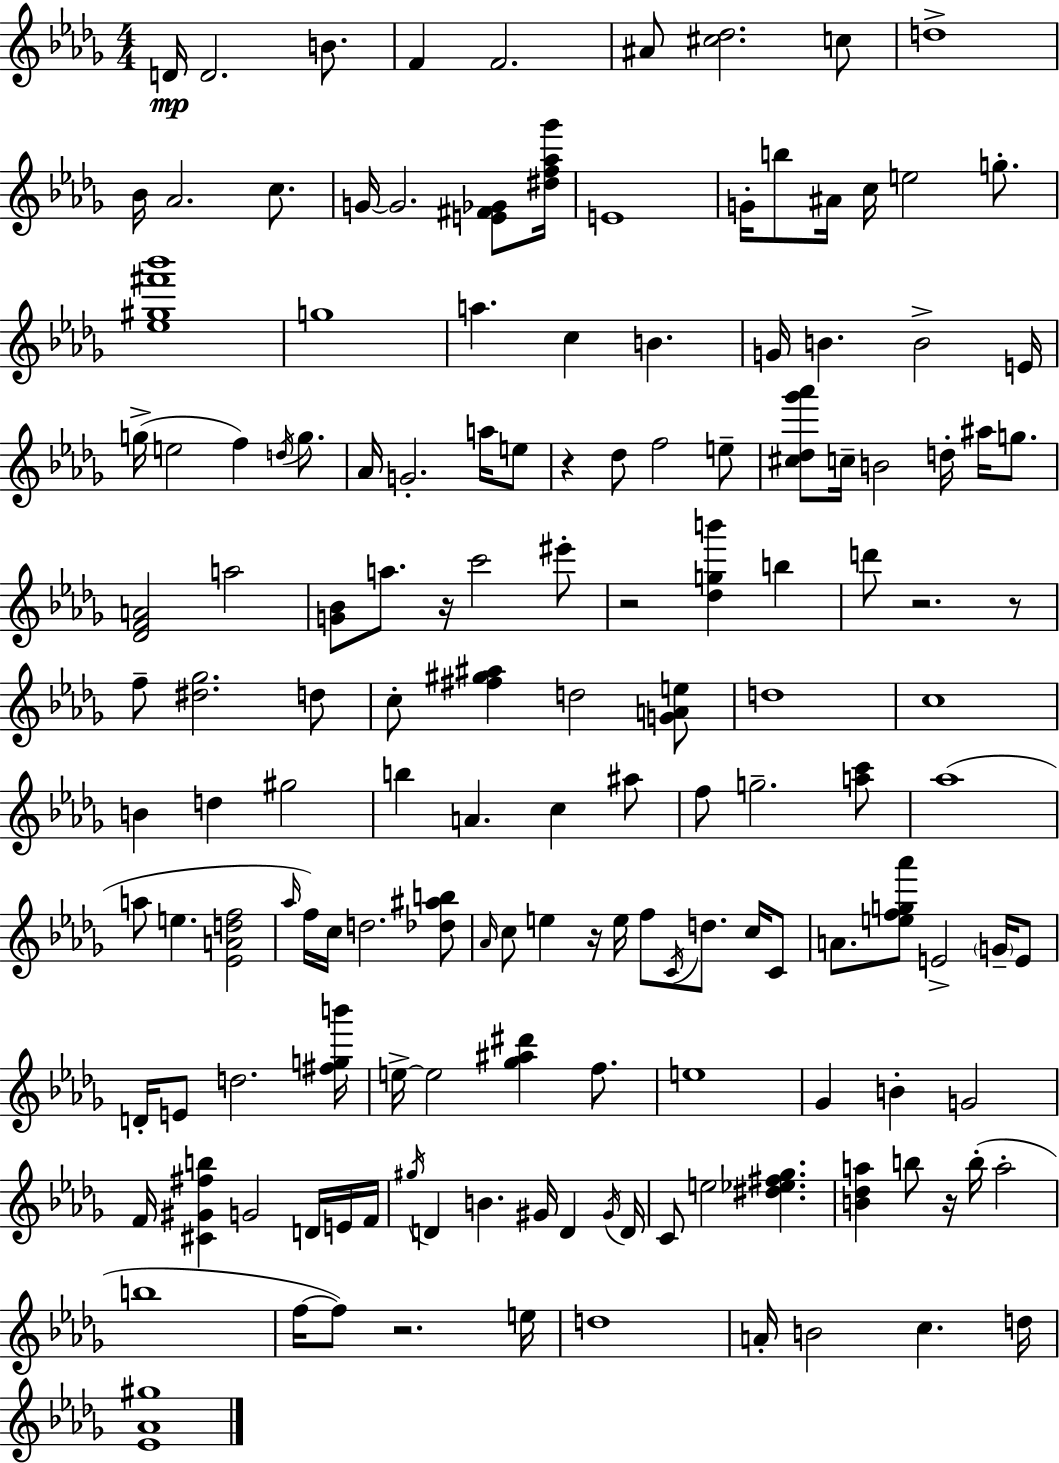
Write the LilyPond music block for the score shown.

{
  \clef treble
  \numericTimeSignature
  \time 4/4
  \key bes \minor
  d'16\mp d'2. b'8. | f'4 f'2. | ais'8 <cis'' des''>2. c''8 | d''1-> | \break bes'16 aes'2. c''8. | g'16~ g'2. <e' fis' ges'>8 <dis'' f'' aes'' ges'''>16 | e'1 | g'16-. b''8 ais'16 c''16 e''2 g''8.-. | \break <ees'' gis'' fis''' bes'''>1 | g''1 | a''4. c''4 b'4. | g'16 b'4. b'2-> e'16 | \break g''16->( e''2 f''4) \acciaccatura { d''16 } g''8. | aes'16 g'2.-. a''16 e''8 | r4 des''8 f''2 e''8-- | <cis'' des'' ges''' aes'''>8 c''16-- b'2 d''16-. ais''16 g''8. | \break <des' f' a'>2 a''2 | <g' bes'>8 a''8. r16 c'''2 eis'''8-. | r2 <des'' g'' b'''>4 b''4 | d'''8 r2. r8 | \break f''8-- <dis'' ges''>2. d''8 | c''8-. <fis'' gis'' ais''>4 d''2 <g' a' e''>8 | d''1 | c''1 | \break b'4 d''4 gis''2 | b''4 a'4. c''4 ais''8 | f''8 g''2.-- <a'' c'''>8 | aes''1( | \break a''8 e''4. <ees' a' d'' f''>2 | \grace { aes''16 } f''16) c''16 d''2. <des'' ais'' b''>8 | \grace { aes'16 } c''8 e''4 r16 e''16 f''8 \acciaccatura { c'16 } d''8. c''16 c'8 | a'8. <e'' f'' g'' aes'''>8 e'2-> \parenthesize g'16-- e'8 | \break d'16-. e'8 d''2. <fis'' g'' b'''>16 | e''16->~ e''2 <ges'' ais'' dis'''>4 f''8. | e''1 | ges'4 b'4-. g'2 | \break f'16 <cis' gis' fis'' b''>4 g'2 d'16 e'16 f'16 | \acciaccatura { gis''16 } d'4 b'4. gis'16 d'4 \acciaccatura { gis'16 } d'16 | c'8 e''2 <dis'' ees'' fis'' ges''>4. | <b' des'' a''>4 b''8 r16 b''16-.( a''2-. | \break b''1 | f''16~ f''8) r2. e''16 | d''1 | a'16-. b'2 c''4. d''16 | \break <ees' aes' gis''>1 | \bar "|."
}